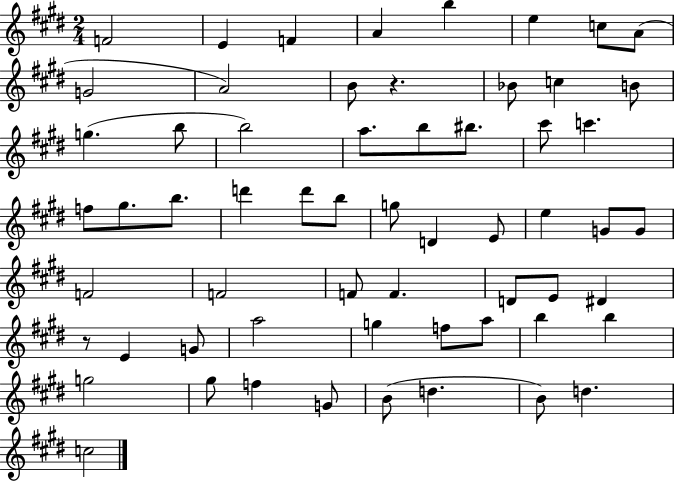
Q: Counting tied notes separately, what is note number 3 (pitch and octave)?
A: F4